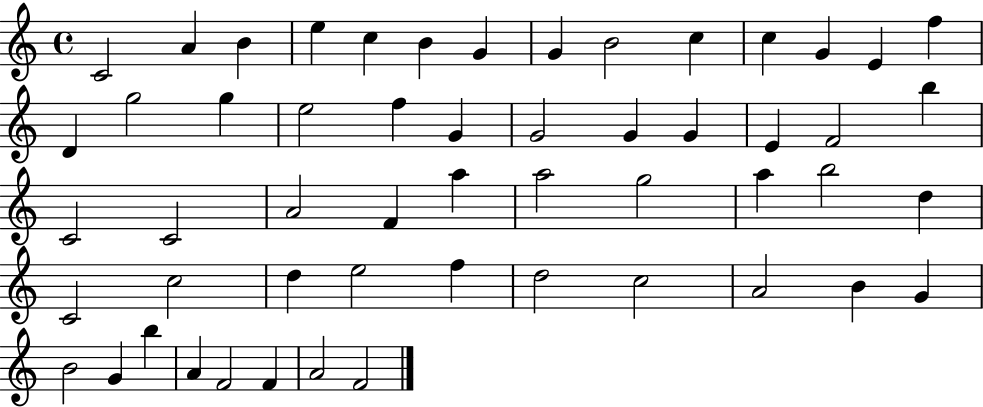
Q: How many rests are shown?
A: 0